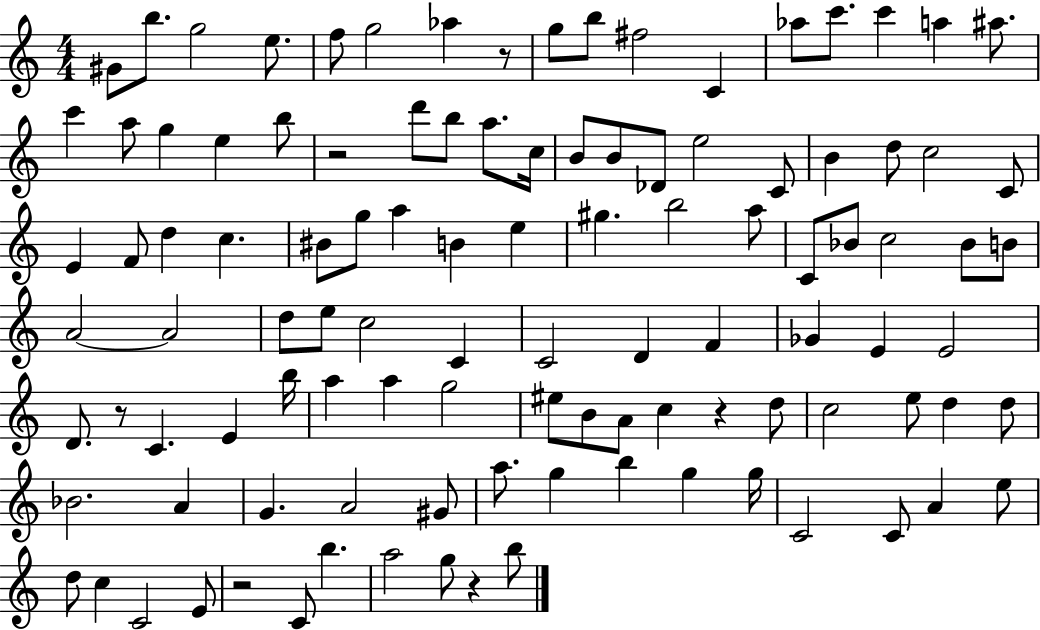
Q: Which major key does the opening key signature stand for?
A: C major